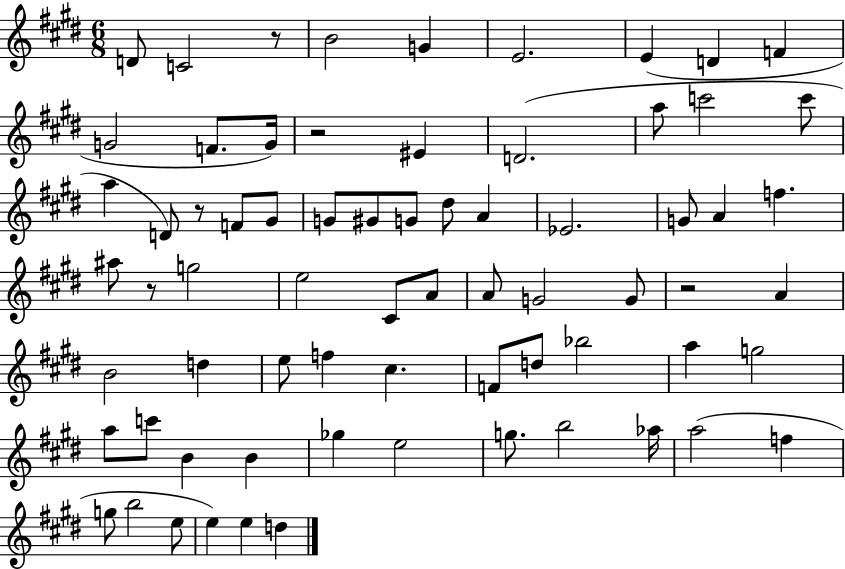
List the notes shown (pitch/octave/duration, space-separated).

D4/e C4/h R/e B4/h G4/q E4/h. E4/q D4/q F4/q G4/h F4/e. G4/s R/h E#4/q D4/h. A5/e C6/h C6/e A5/q D4/e R/e F4/e G#4/e G4/e G#4/e G4/e D#5/e A4/q Eb4/h. G4/e A4/q F5/q. A#5/e R/e G5/h E5/h C#4/e A4/e A4/e G4/h G4/e R/h A4/q B4/h D5/q E5/e F5/q C#5/q. F4/e D5/e Bb5/h A5/q G5/h A5/e C6/e B4/q B4/q Gb5/q E5/h G5/e. B5/h Ab5/s A5/h F5/q G5/e B5/h E5/e E5/q E5/q D5/q